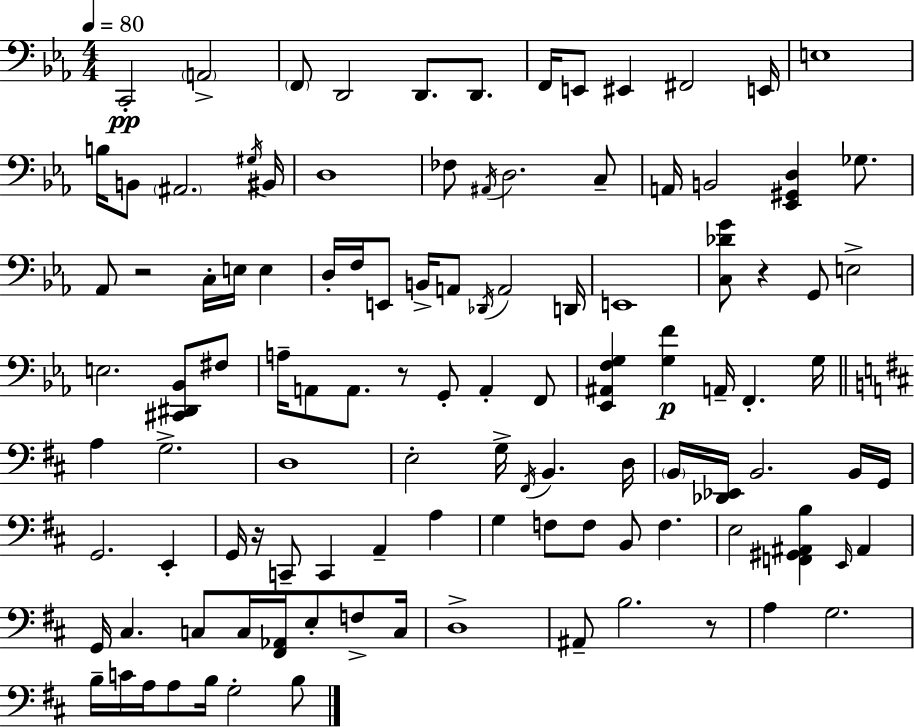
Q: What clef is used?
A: bass